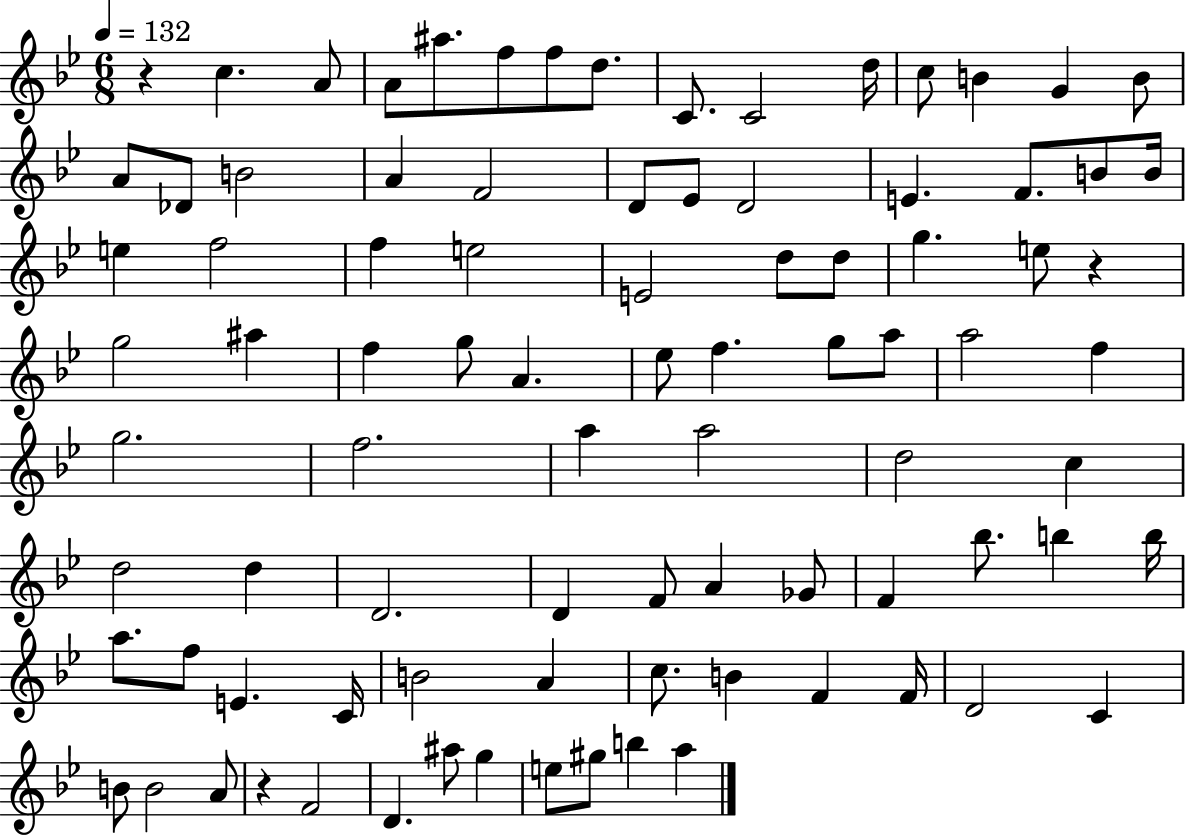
X:1
T:
M:6/8
L:1/8
Q:1/4=132
K:Bb
z2 c3 A | A ^a3/2 f f d3/2 | C3/2 C4 d/2 | c =B2 G2 =B |
A _D =B4 | A2 F4 | D E D4 | =E3 F3/2 =B =B/2 |
=e2 f4 | f2 =e4 | =E4 d d | g3 =e z2 |
g4 ^a2 | f2 g A3 | e f3 g a | a4 f2 |
g6 | f6 | a2 a4 | d4 c2 |
d4 d2 | D6 | D2 F A2 _G | F2 b3/2 =b2 =b/2 |
a3/2 f =E3 C/2 | =B4 A2 | c3/2 =B2 F2 F/2 | D4 C2 |
=B =B4 A | z2 F4 | D3 ^a g2 | =e ^g =b2 a2 |]